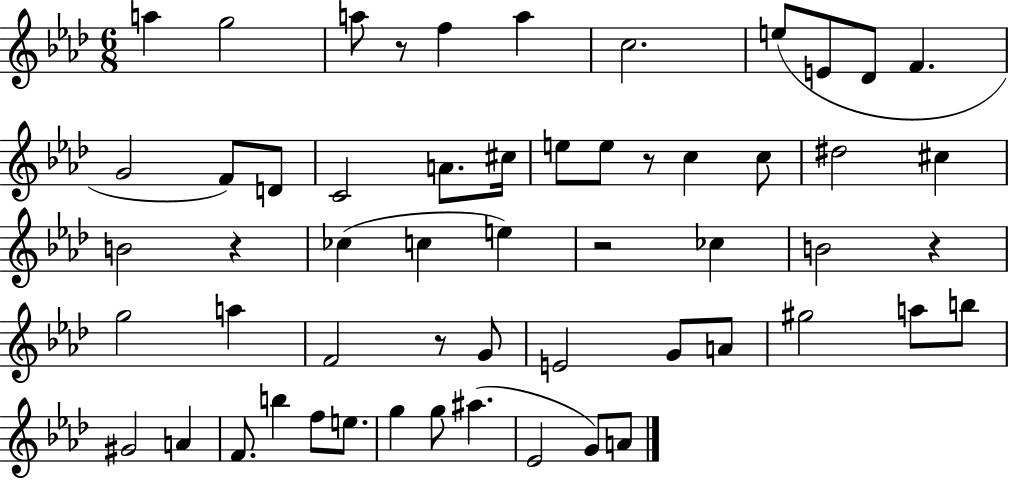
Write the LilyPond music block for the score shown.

{
  \clef treble
  \numericTimeSignature
  \time 6/8
  \key aes \major
  a''4 g''2 | a''8 r8 f''4 a''4 | c''2. | e''8( e'8 des'8 f'4. | \break g'2 f'8) d'8 | c'2 a'8. cis''16 | e''8 e''8 r8 c''4 c''8 | dis''2 cis''4 | \break b'2 r4 | ces''4( c''4 e''4) | r2 ces''4 | b'2 r4 | \break g''2 a''4 | f'2 r8 g'8 | e'2 g'8 a'8 | gis''2 a''8 b''8 | \break gis'2 a'4 | f'8. b''4 f''8 e''8. | g''4 g''8 ais''4.( | ees'2 g'8) a'8 | \break \bar "|."
}